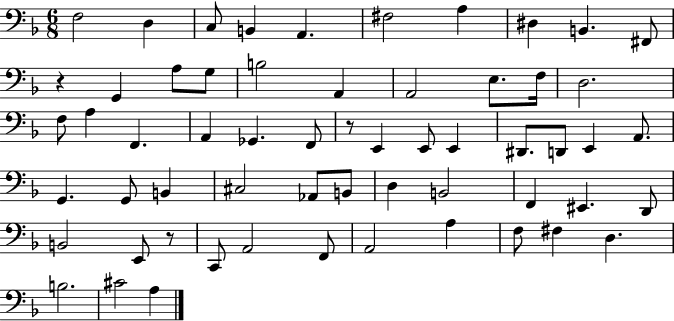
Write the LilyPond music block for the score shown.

{
  \clef bass
  \numericTimeSignature
  \time 6/8
  \key f \major
  f2 d4 | c8 b,4 a,4. | fis2 a4 | dis4 b,4. fis,8 | \break r4 g,4 a8 g8 | b2 a,4 | a,2 e8. f16 | d2. | \break f8 a4 f,4. | a,4 ges,4. f,8 | r8 e,4 e,8 e,4 | dis,8. d,8 e,4 a,8. | \break g,4. g,8 b,4 | cis2 aes,8 b,8 | d4 b,2 | f,4 eis,4. d,8 | \break b,2 e,8 r8 | c,8 a,2 f,8 | a,2 a4 | f8 fis4 d4. | \break b2. | cis'2 a4 | \bar "|."
}